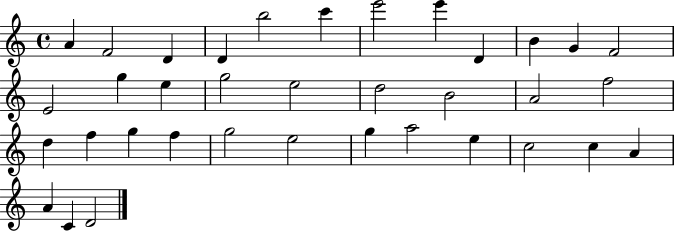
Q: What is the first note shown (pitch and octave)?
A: A4